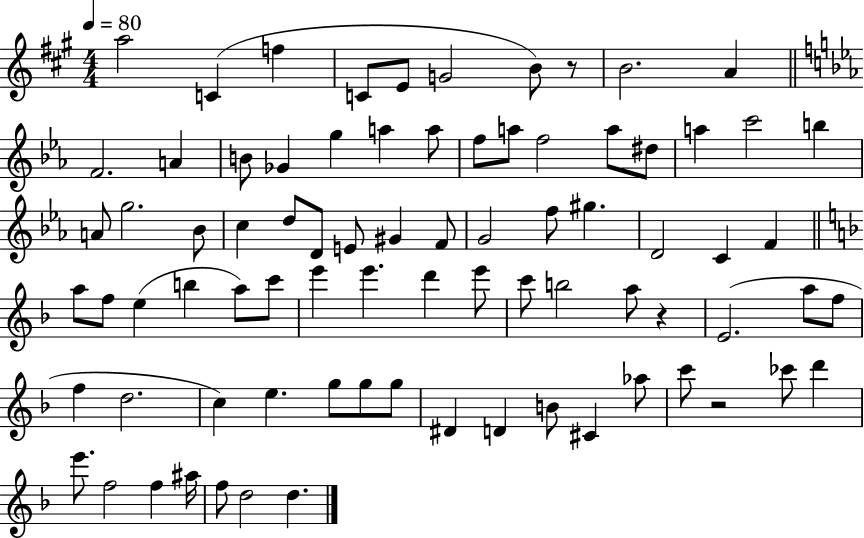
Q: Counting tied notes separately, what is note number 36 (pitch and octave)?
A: G#5